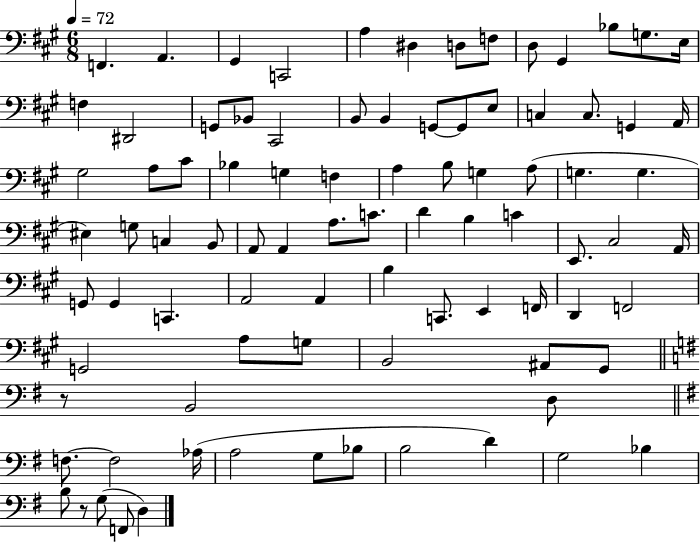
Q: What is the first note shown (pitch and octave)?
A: F2